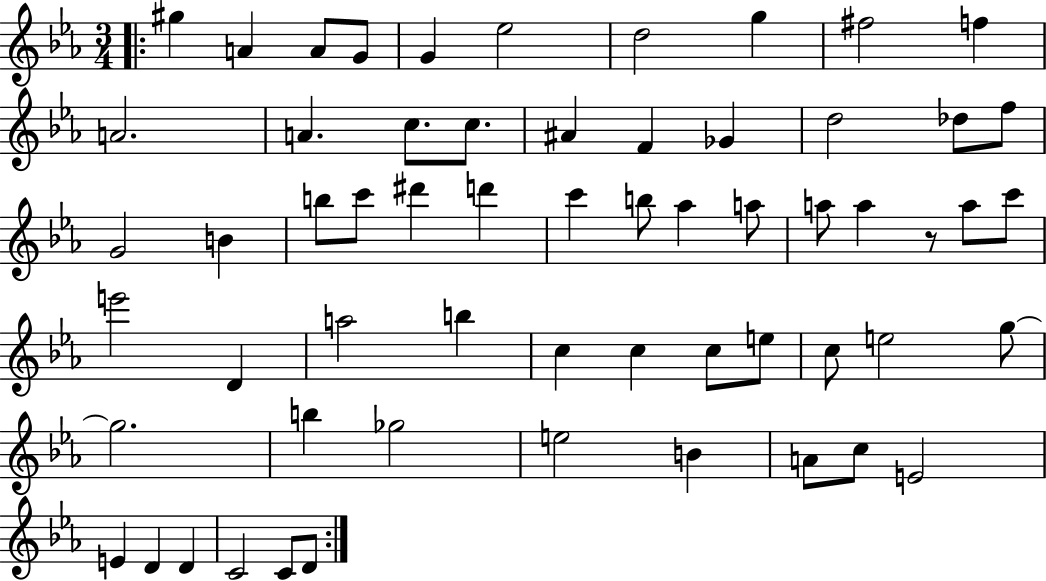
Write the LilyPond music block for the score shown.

{
  \clef treble
  \numericTimeSignature
  \time 3/4
  \key ees \major
  \repeat volta 2 { \bar ".|:" gis''4 a'4 a'8 g'8 | g'4 ees''2 | d''2 g''4 | fis''2 f''4 | \break a'2. | a'4. c''8. c''8. | ais'4 f'4 ges'4 | d''2 des''8 f''8 | \break g'2 b'4 | b''8 c'''8 dis'''4 d'''4 | c'''4 b''8 aes''4 a''8 | a''8 a''4 r8 a''8 c'''8 | \break e'''2 d'4 | a''2 b''4 | c''4 c''4 c''8 e''8 | c''8 e''2 g''8~ | \break g''2. | b''4 ges''2 | e''2 b'4 | a'8 c''8 e'2 | \break e'4 d'4 d'4 | c'2 c'8 d'8 | }
}